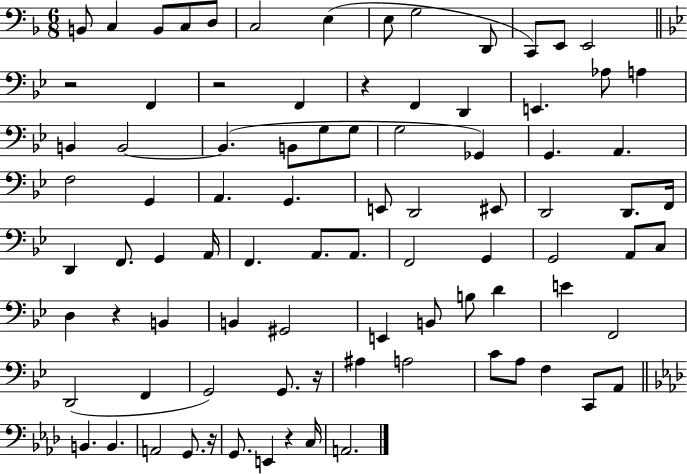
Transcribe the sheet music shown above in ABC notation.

X:1
T:
M:6/8
L:1/8
K:F clef=bass
=B,, C,2 =B,, C, D, | C,4 (E,2 | E, G,4 D,, | C,,) E,, E,,4 ||
K:Bb clef=bass
z4 F,,2 | z4 F,,2 | z2 F,,2 D,,2 | =E,,3 _A, =A,2 |
=B,,2 =B,,4- | (=B,,3 =B,, G, G, | G,4 _G,,2) | G,,3 A,,3 |
F,4 G,,2 | A,,3 G,,3 | =E,, D,,4 ^E,, | D,,4 D,,3/2 F,,/2 |
D,,2 F,,3/2 G,,2 A,,/2 | F,,3 A,,3/2 A,,3/2 | F,,4 G,,2 | G,,4 A,, C, |
D,2 z2 =B,,2 | =B,,2 ^G,,4 | =E,,2 =B,, =B, D2 | =E2 F,,4 |
(D,,4 F,,2 | G,,4) G,,3/2 z/2 | ^A,2 =A,4 | C A, F,2 C,, A,, ||
K:Ab clef=bass
=B,,3 =B,,3 | =A,,4 G,,3/2 z/2 | G,,3/2 =E,,2 z2 C,/2 | =A,,6 |]